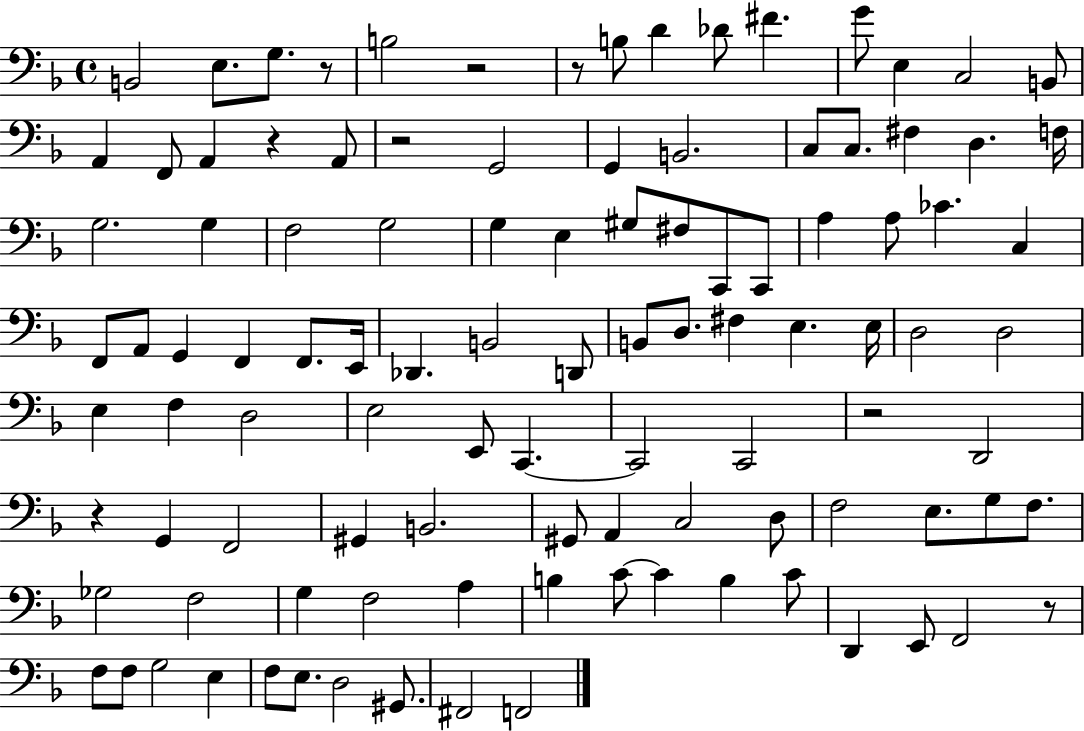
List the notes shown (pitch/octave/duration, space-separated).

B2/h E3/e. G3/e. R/e B3/h R/h R/e B3/e D4/q Db4/e F#4/q. G4/e E3/q C3/h B2/e A2/q F2/e A2/q R/q A2/e R/h G2/h G2/q B2/h. C3/e C3/e. F#3/q D3/q. F3/s G3/h. G3/q F3/h G3/h G3/q E3/q G#3/e F#3/e C2/e C2/e A3/q A3/e Cb4/q. C3/q F2/e A2/e G2/q F2/q F2/e. E2/s Db2/q. B2/h D2/e B2/e D3/e. F#3/q E3/q. E3/s D3/h D3/h E3/q F3/q D3/h E3/h E2/e C2/q. C2/h C2/h R/h D2/h R/q G2/q F2/h G#2/q B2/h. G#2/e A2/q C3/h D3/e F3/h E3/e. G3/e F3/e. Gb3/h F3/h G3/q F3/h A3/q B3/q C4/e C4/q B3/q C4/e D2/q E2/e F2/h R/e F3/e F3/e G3/h E3/q F3/e E3/e. D3/h G#2/e. F#2/h F2/h